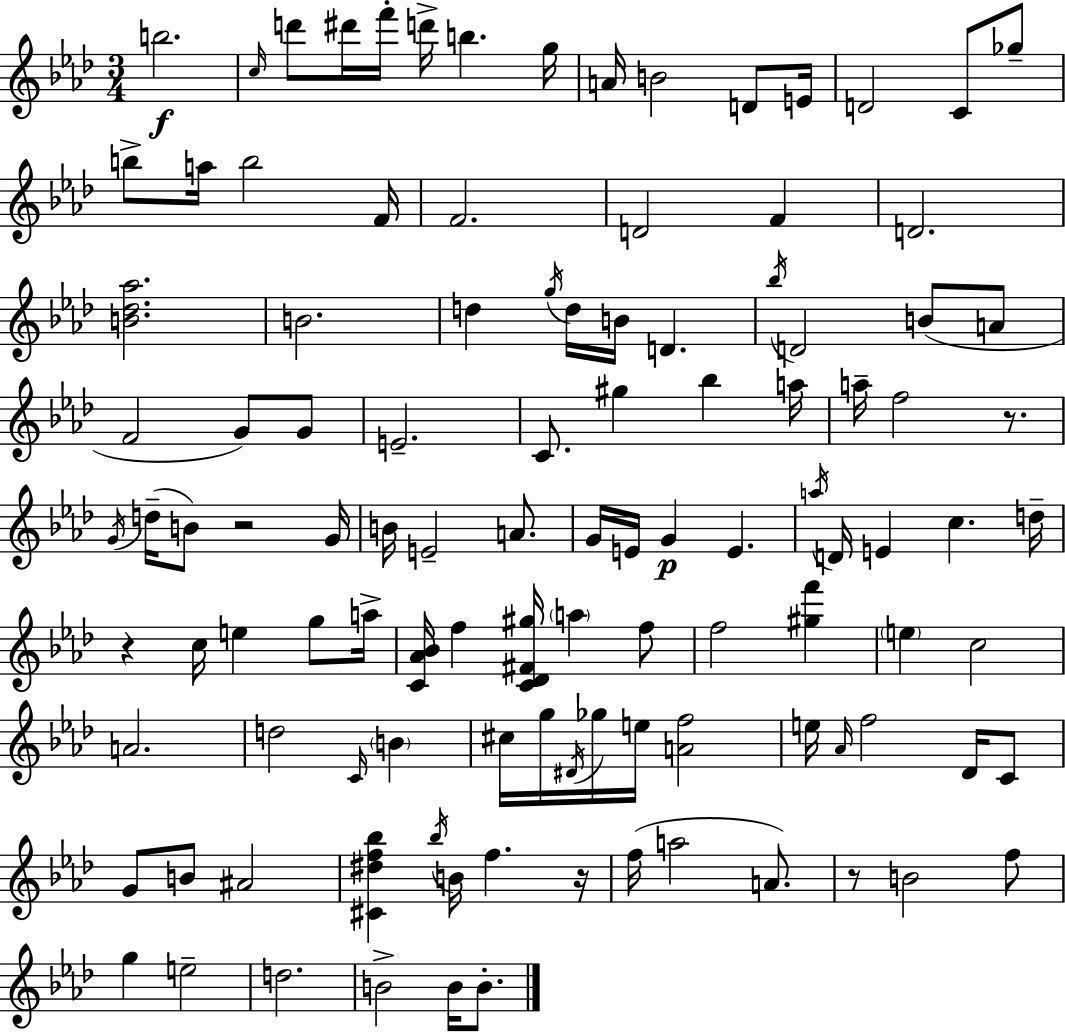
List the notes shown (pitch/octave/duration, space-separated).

B5/h. {C5/s} D6/e D#6/s F6/s D6/s B5/q. G5/s A4/s B4/h D4/e E4/s D4/h C4/e Gb5/e B5/e A5/s B5/h F4/s F4/h. D4/h F4/q D4/h. [B4,Db5,Ab5]/h. B4/h. D5/q {G5/s} D5/s B4/s D4/q. {Bb5/s} D4/h B4/e A4/e F4/h G4/e G4/e E4/h. C4/e. G#5/q Bb5/q A5/s A5/s F5/h R/e. {G4/s} D5/s B4/e R/h G4/s B4/s E4/h A4/e. G4/s E4/s G4/q E4/q. {A5/s} D4/s E4/q C5/q. D5/s R/q C5/s E5/q G5/e A5/s [C4,Ab4,Bb4]/s F5/q [C4,Db4,F#4,G#5]/s A5/q F5/e F5/h [G#5,F6]/q E5/q C5/h A4/h. D5/h {C4/s} B4/q C#5/s G5/s {D#4/s} Gb5/s E5/s [A4,F5]/h E5/s {Ab4/s} F5/h Db4/s C4/e G4/e B4/e A#4/h [C#4,D#5,F5,Bb5]/q {Bb5/s} B4/s F5/q. R/s F5/s A5/h A4/e. R/e B4/h F5/e G5/q E5/h D5/h. B4/h B4/s B4/e.